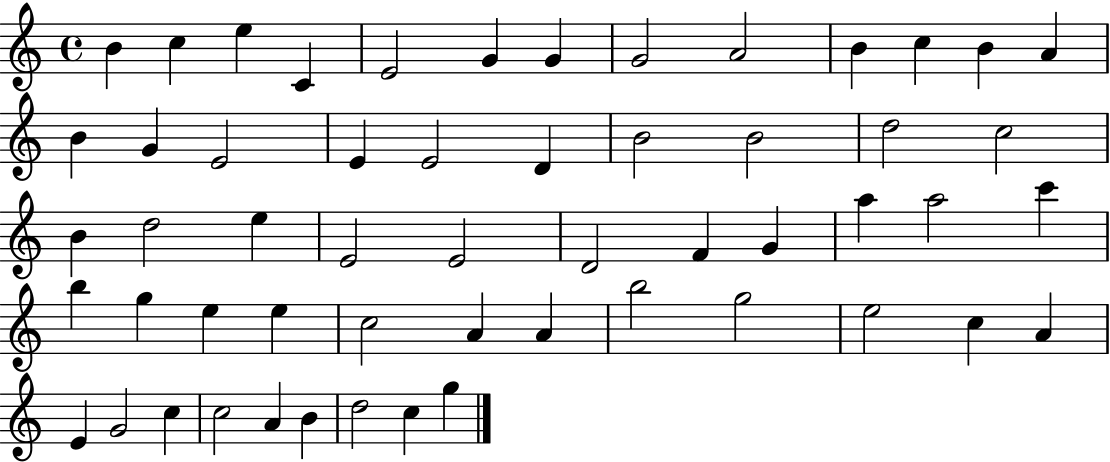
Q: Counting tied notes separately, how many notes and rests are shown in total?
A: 55